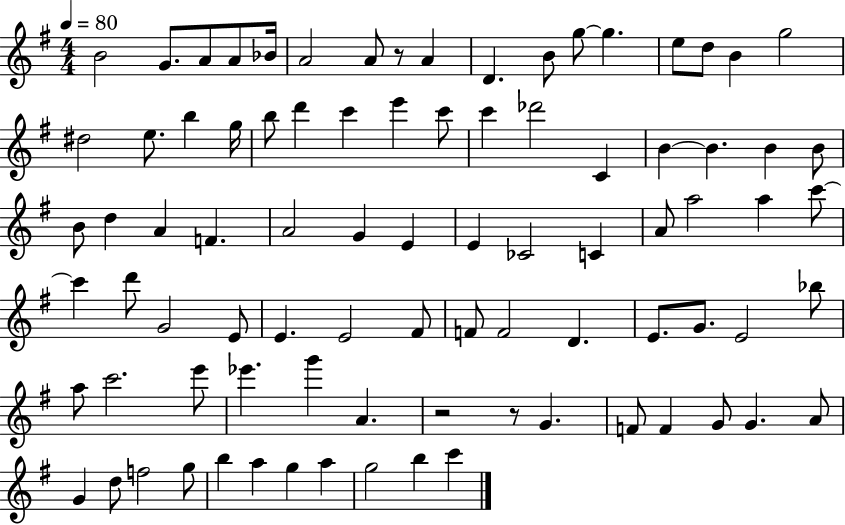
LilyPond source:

{
  \clef treble
  \numericTimeSignature
  \time 4/4
  \key g \major
  \tempo 4 = 80
  b'2 g'8. a'8 a'8 bes'16 | a'2 a'8 r8 a'4 | d'4. b'8 g''8~ g''4. | e''8 d''8 b'4 g''2 | \break dis''2 e''8. b''4 g''16 | b''8 d'''4 c'''4 e'''4 c'''8 | c'''4 des'''2 c'4 | b'4~ b'4. b'4 b'8 | \break b'8 d''4 a'4 f'4. | a'2 g'4 e'4 | e'4 ces'2 c'4 | a'8 a''2 a''4 c'''8~ | \break c'''4 d'''8 g'2 e'8 | e'4. e'2 fis'8 | f'8 f'2 d'4. | e'8. g'8. e'2 bes''8 | \break a''8 c'''2. e'''8 | ees'''4. g'''4 a'4. | r2 r8 g'4. | f'8 f'4 g'8 g'4. a'8 | \break g'4 d''8 f''2 g''8 | b''4 a''4 g''4 a''4 | g''2 b''4 c'''4 | \bar "|."
}